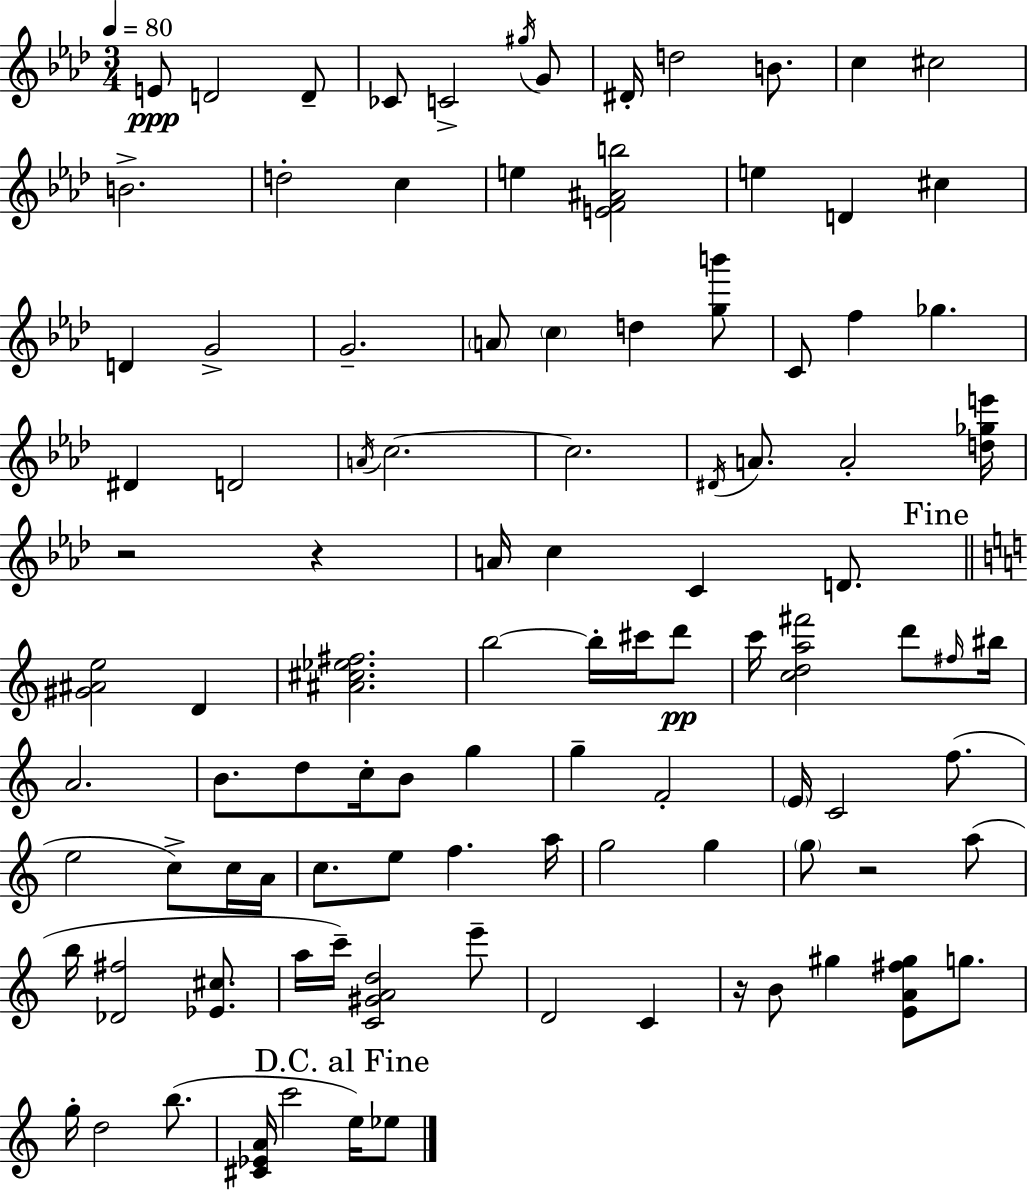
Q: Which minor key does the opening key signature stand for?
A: F minor